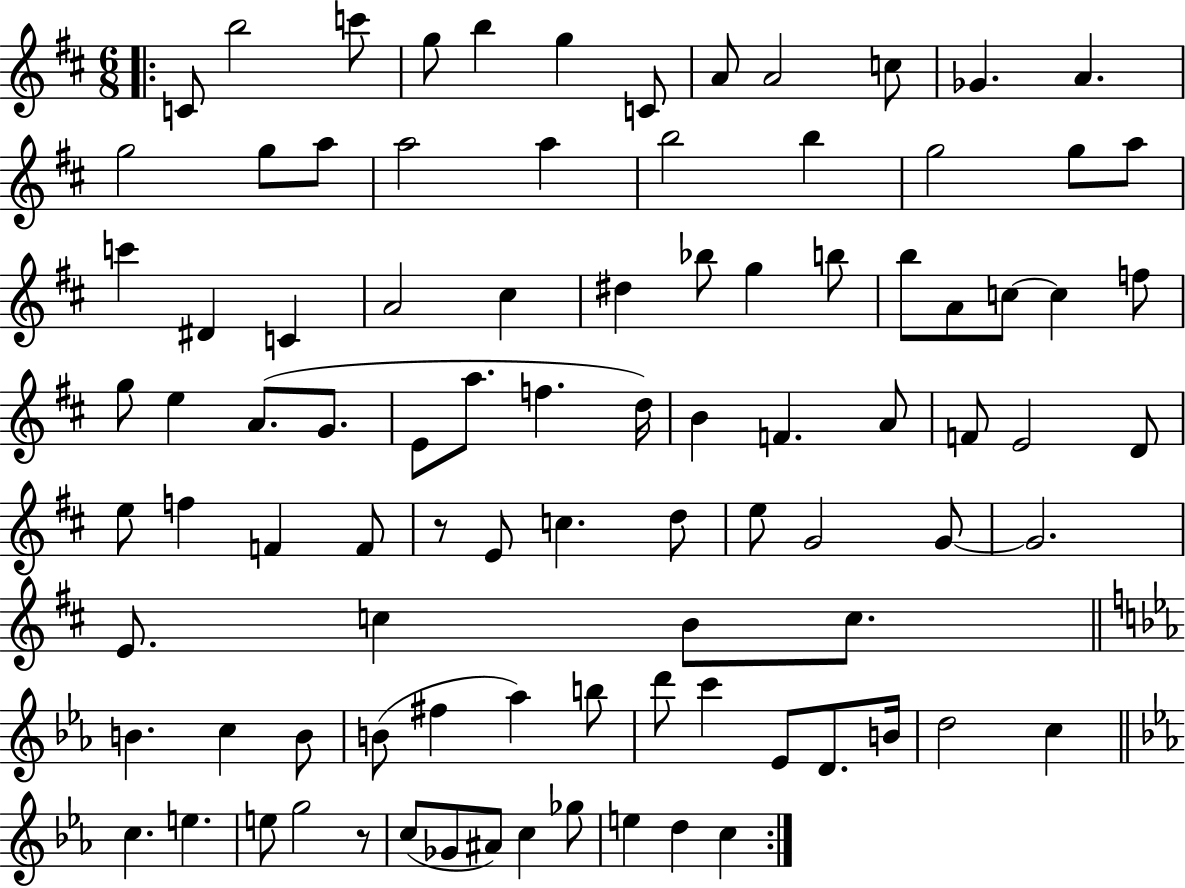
X:1
T:
M:6/8
L:1/8
K:D
|: =C b4 =c' | g b2 g2 =C | A A4 =c | _G3 A3 |
g4 g a | a4 a2 | b4 b2 | g4 g a |
=c'2 ^D2 =C2 | A4 c2 | ^d2 _b g2 =b | b A =c- =c2 =f |
g e2 (A3/2 G3/2 | E a3/2 =f3 d/2) | B2 =F3 A | =F E4 D |
e =f2 =F2 =F | z E =c3 d | e G4 G- | G6 |
E3/2 =c2 B =c3/2 ||
K:Cm
=B3 c2 =B | (=B ^f2 a2) =b | d' c'2 E D3/2 =B/2 | d4 c2 ||
K:Cm
c3 =e3 | =e g4 z | (c _G ^A) c2 _g | =e2 d2 c2 :|